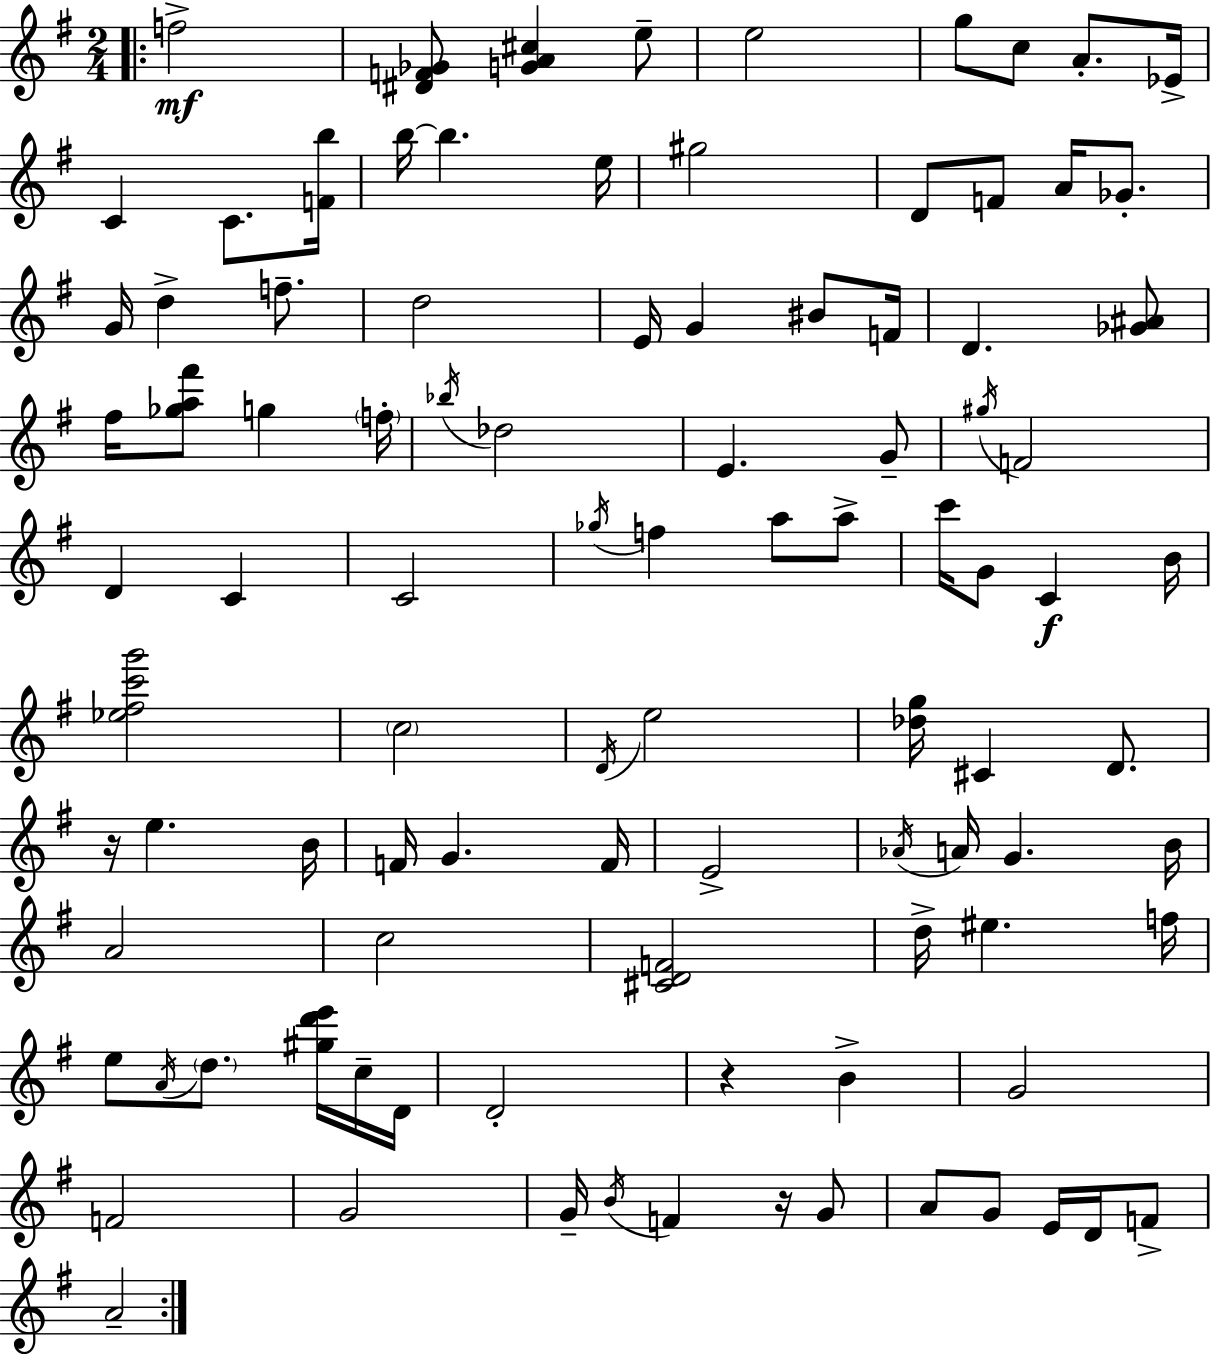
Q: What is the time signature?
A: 2/4